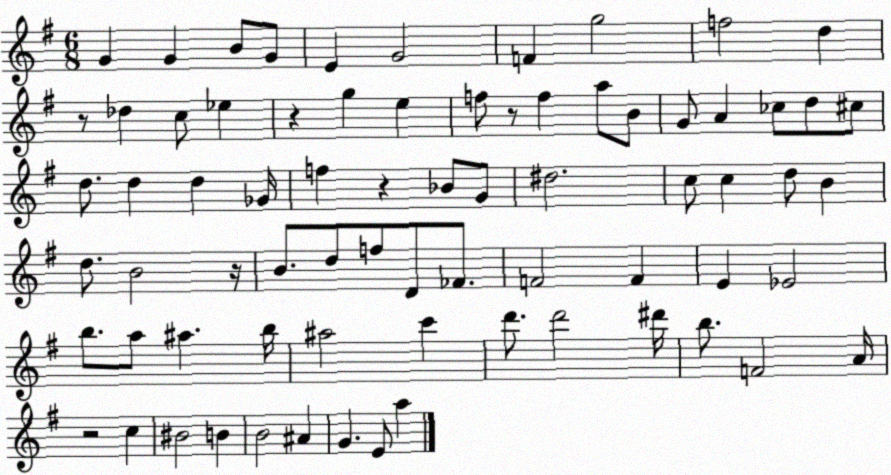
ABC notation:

X:1
T:
M:6/8
L:1/8
K:G
G2 G2 B G | E2 G4 | =F2 g4 | =f4 d2 |
z _d2 c _e2 | z2 g2 e2 | =f z =f2 a B | G A2 _c d ^c |
d3/2 d2 d2 _G/2 | =f2 z2 _B G | ^d6 | c c2 d B2 |
d3/2 B4 z/2 | B3/2 d =f D _F3/2 | =F4 =F2 | E2 _E4 |
b3/2 a ^a3 b/2 | ^a4 c'2 | d'3/2 d'4 ^d'/2 | b3/2 =F4 A/2 |
z4 c2 | ^B4 =B2 | B4 ^A2 | G3 E a2 |]